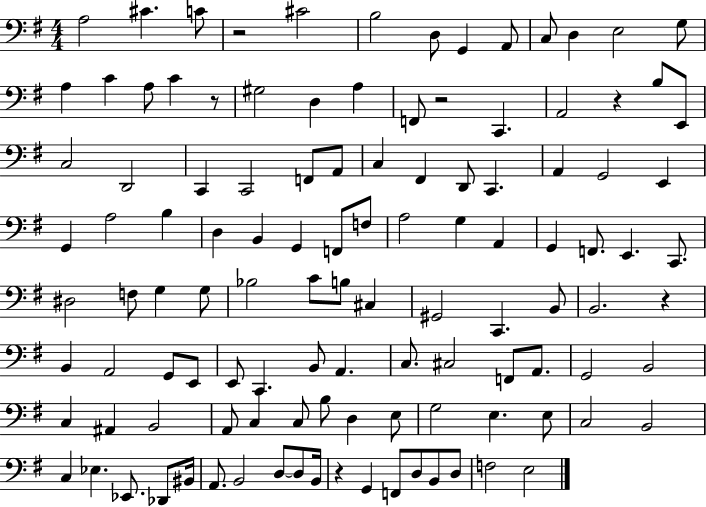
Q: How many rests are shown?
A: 6